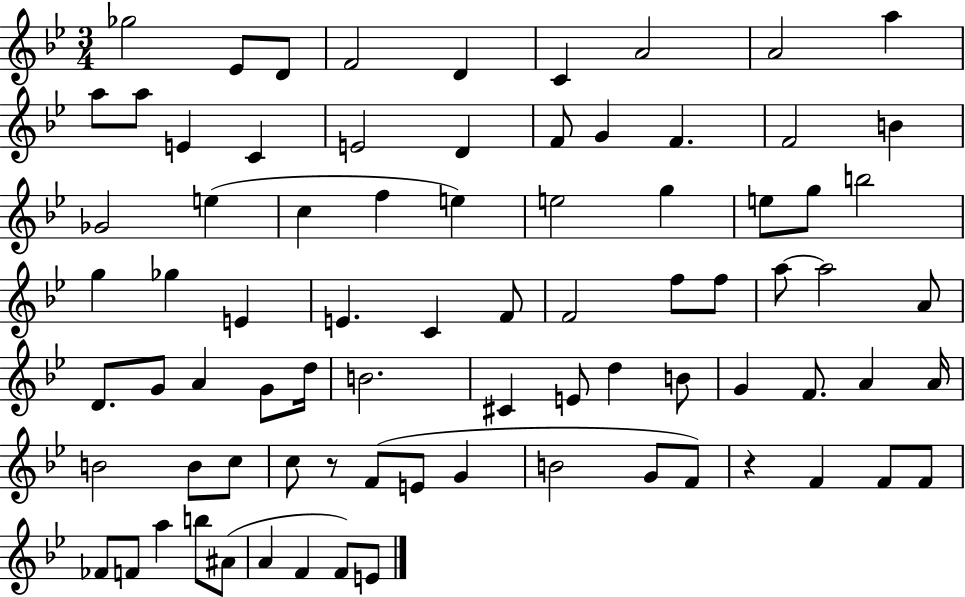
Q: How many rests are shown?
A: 2